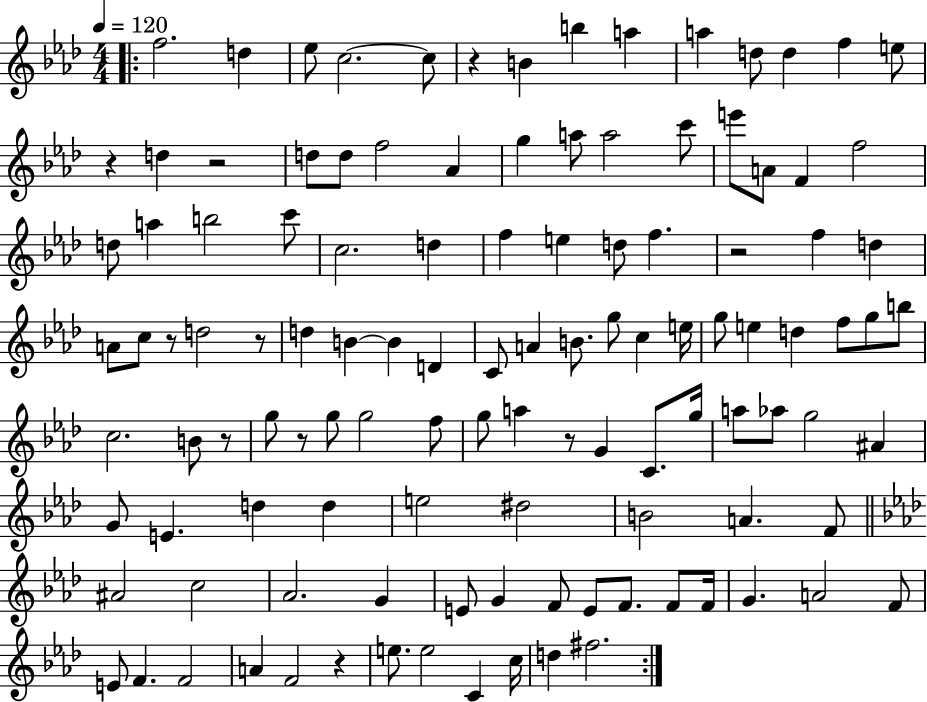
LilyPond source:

{
  \clef treble
  \numericTimeSignature
  \time 4/4
  \key aes \major
  \tempo 4 = 120
  \repeat volta 2 { \bar ".|:" f''2. d''4 | ees''8 c''2.~ c''8 | r4 b'4 b''4 a''4 | a''4 d''8 d''4 f''4 e''8 | \break r4 d''4 r2 | d''8 d''8 f''2 aes'4 | g''4 a''8 a''2 c'''8 | e'''8 a'8 f'4 f''2 | \break d''8 a''4 b''2 c'''8 | c''2. d''4 | f''4 e''4 d''8 f''4. | r2 f''4 d''4 | \break a'8 c''8 r8 d''2 r8 | d''4 b'4~ b'4 d'4 | c'8 a'4 b'8. g''8 c''4 e''16 | g''8 e''4 d''4 f''8 g''8 b''8 | \break c''2. b'8 r8 | g''8 r8 g''8 g''2 f''8 | g''8 a''4 r8 g'4 c'8. g''16 | a''8 aes''8 g''2 ais'4 | \break g'8 e'4. d''4 d''4 | e''2 dis''2 | b'2 a'4. f'8 | \bar "||" \break \key f \minor ais'2 c''2 | aes'2. g'4 | e'8 g'4 f'8 e'8 f'8. f'8 f'16 | g'4. a'2 f'8 | \break e'8 f'4. f'2 | a'4 f'2 r4 | e''8. e''2 c'4 c''16 | d''4 fis''2. | \break }
}